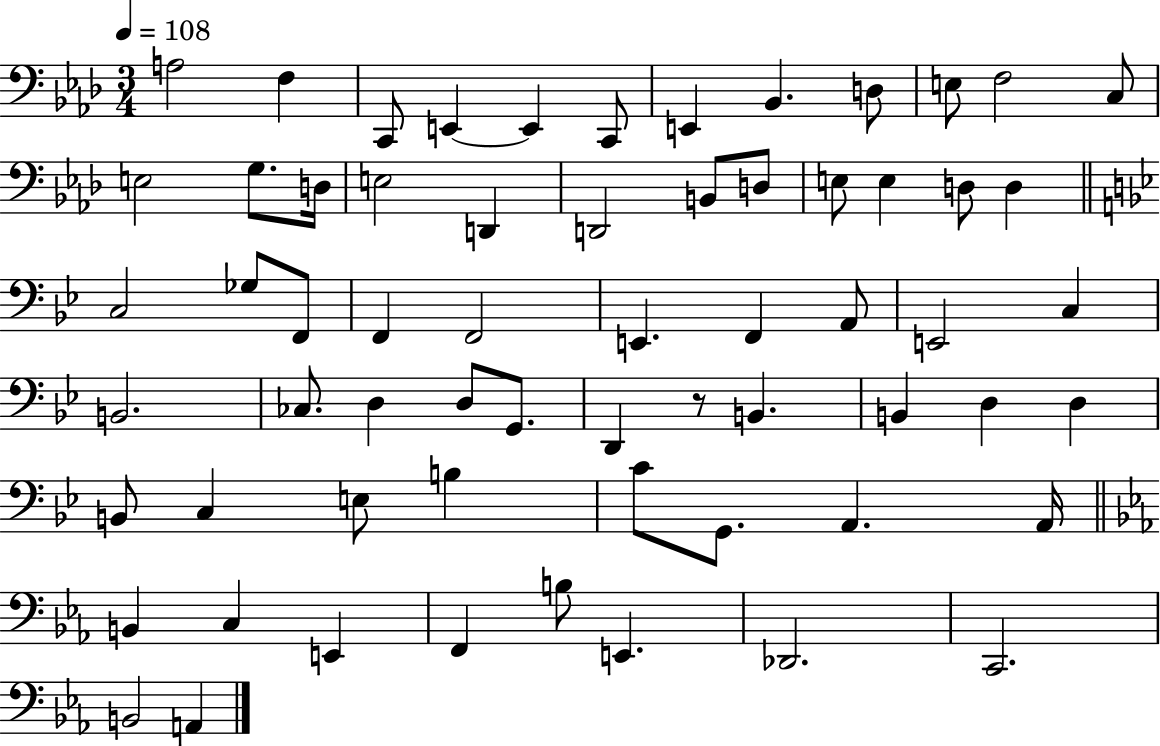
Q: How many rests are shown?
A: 1